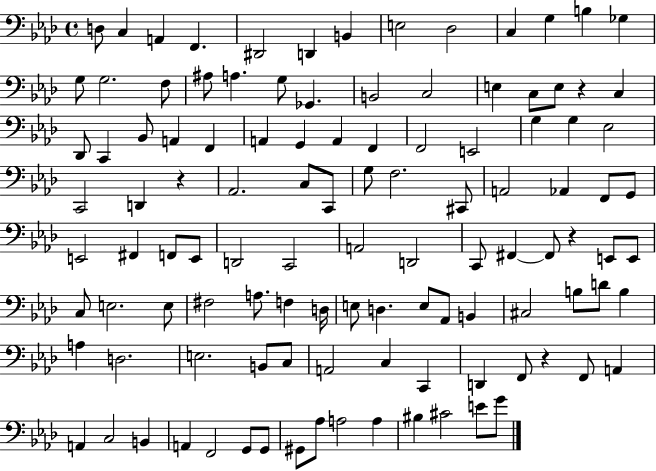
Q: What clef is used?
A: bass